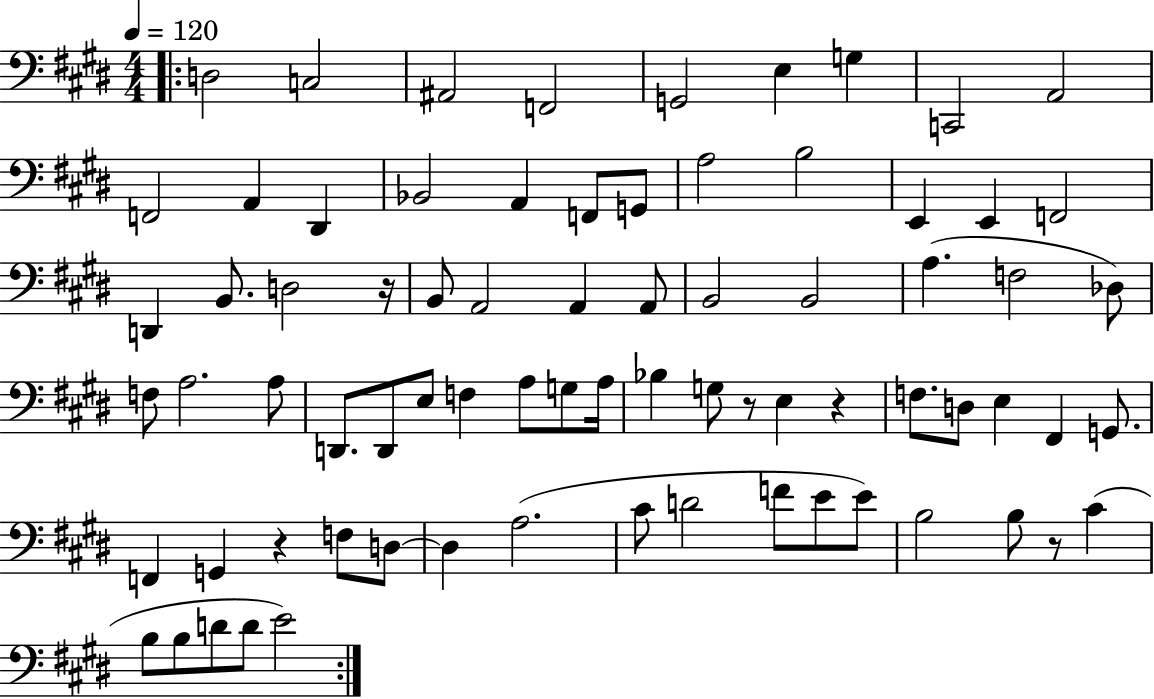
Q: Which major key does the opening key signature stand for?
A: E major